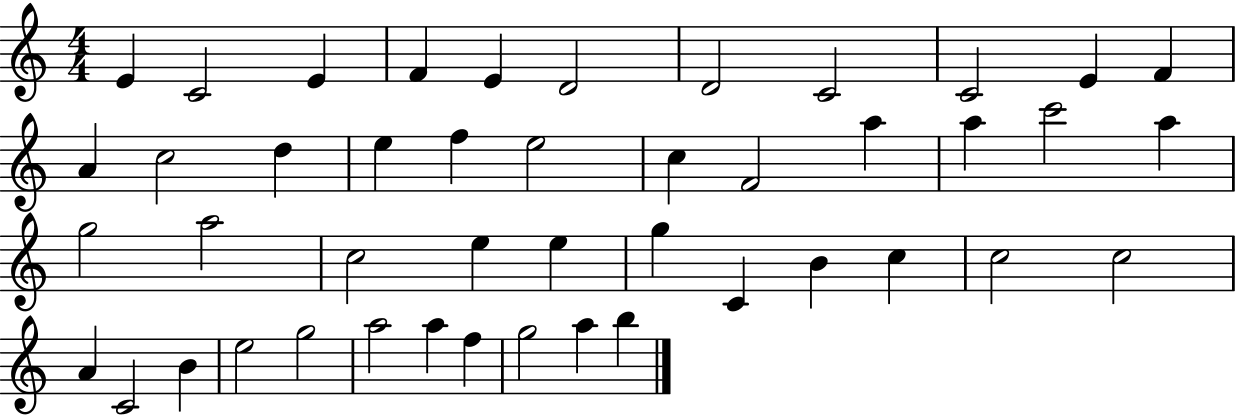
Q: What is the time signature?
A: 4/4